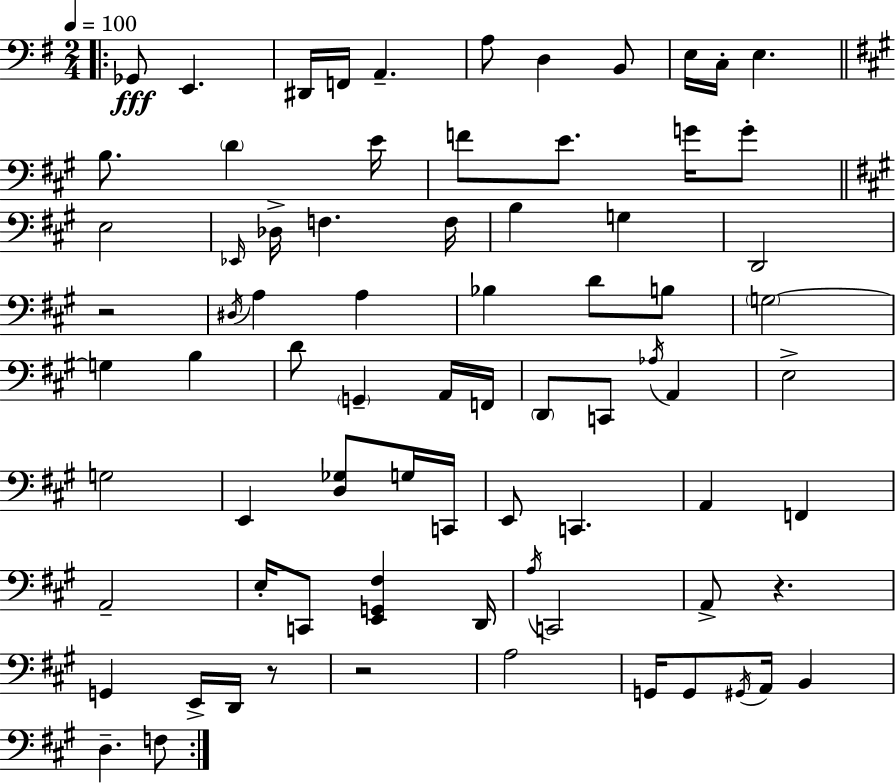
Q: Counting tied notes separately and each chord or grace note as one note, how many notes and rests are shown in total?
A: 76